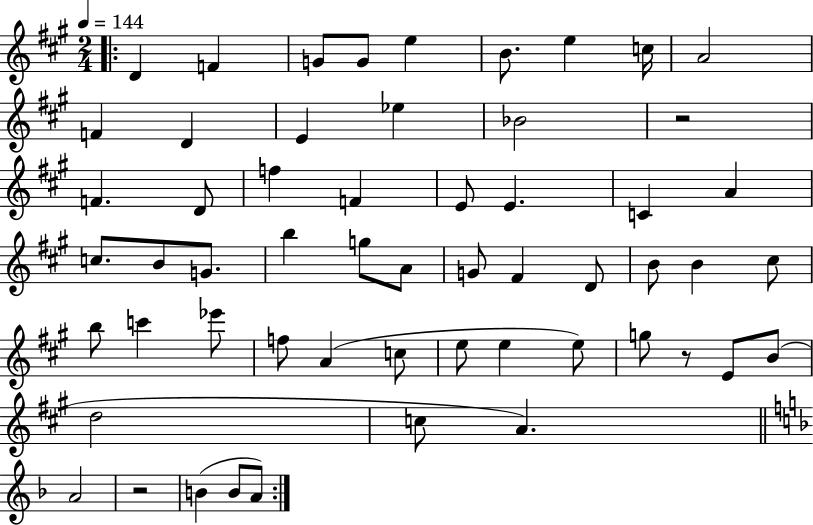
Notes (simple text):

D4/q F4/q G4/e G4/e E5/q B4/e. E5/q C5/s A4/h F4/q D4/q E4/q Eb5/q Bb4/h R/h F4/q. D4/e F5/q F4/q E4/e E4/q. C4/q A4/q C5/e. B4/e G4/e. B5/q G5/e A4/e G4/e F#4/q D4/e B4/e B4/q C#5/e B5/e C6/q Eb6/e F5/e A4/q C5/e E5/e E5/q E5/e G5/e R/e E4/e B4/e D5/h C5/e A4/q. A4/h R/h B4/q B4/e A4/e